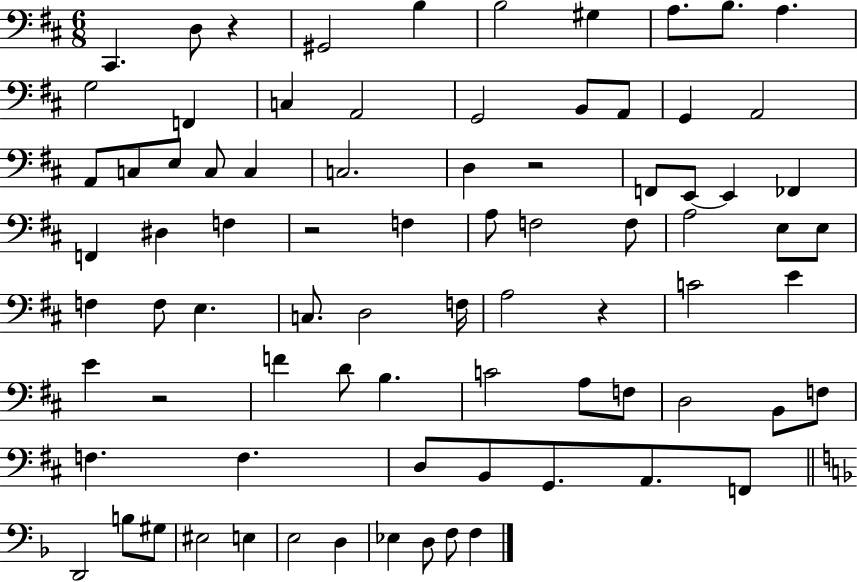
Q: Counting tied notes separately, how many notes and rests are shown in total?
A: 81